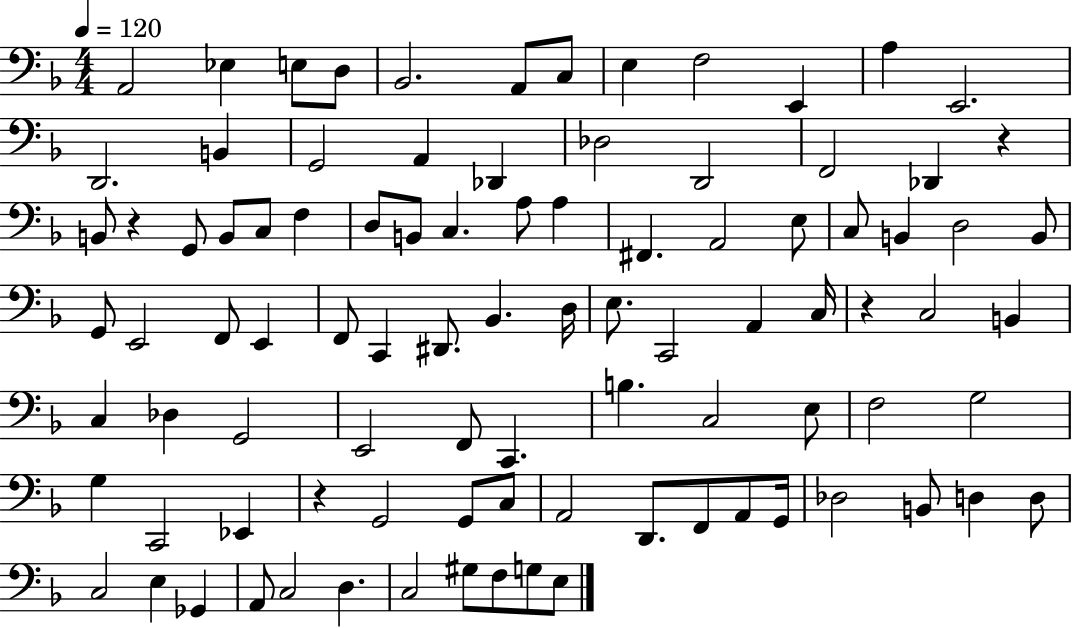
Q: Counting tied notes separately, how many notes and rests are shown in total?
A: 94